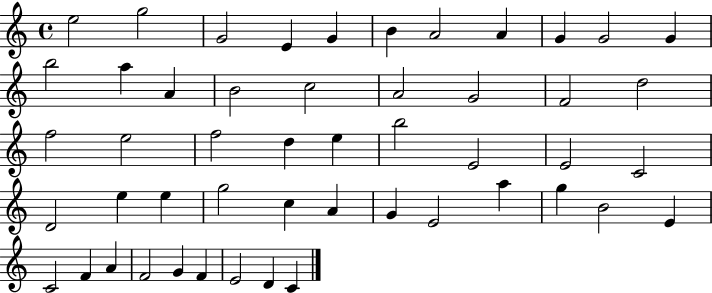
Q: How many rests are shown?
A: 0